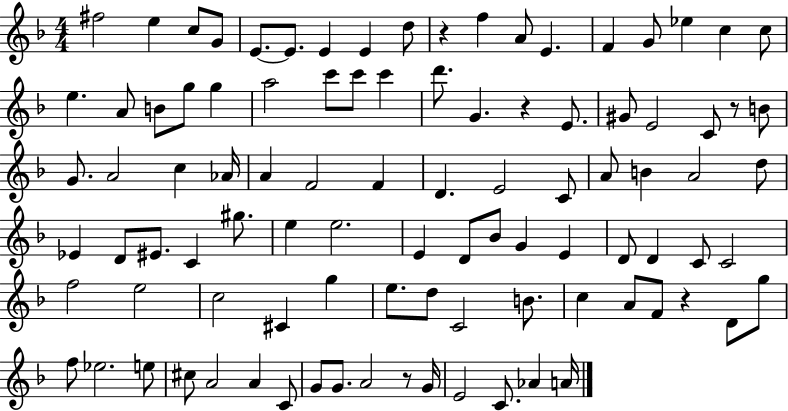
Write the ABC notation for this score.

X:1
T:
M:4/4
L:1/8
K:F
^f4 e2 c G | E3/2- E3/2 E2 E2 d | z2 f2 A E3 | F2 G _e2 c2 c |
e3 A =B g g2 | a4 c' c' c'2 | d'3/2 G3 z2 E3/2 | ^G E4 C z =B |
G3/2 A4 c2 _A/2 | A2 F4 F2 | D3 E4 C | A =B2 A4 d |
_E2 D ^E3/2 C2 ^g3/2 | e2 e6 | E2 D B G2 E2 | D D2 C C4 |
f4 e4 | c4 ^C2 g2 | e3/2 d C4 =B3/2 | c2 A F z2 D g |
f _e6 =e | ^c A4 A2 =C | G G3/2 A4 z G/2 | E4 C3/2 _A2 =A/2 |]